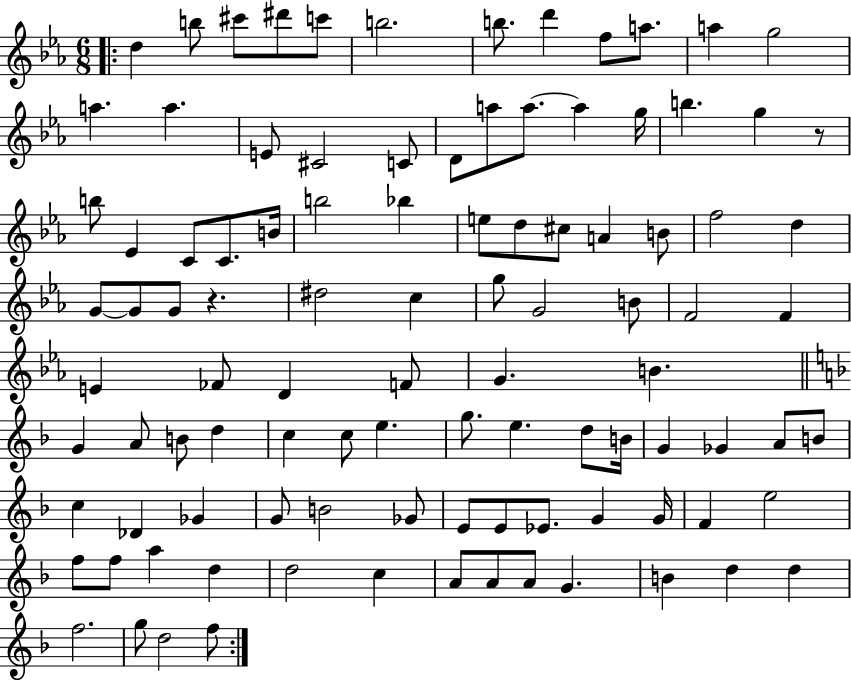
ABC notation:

X:1
T:
M:6/8
L:1/8
K:Eb
|: d2 =b ^c' ^d' =c' | =b6 | =b3/2 d'2 f =a3/2 | =a2 g4 |
=a3 =a3 | =E ^C4 =C | D =a =a3/2- =a2 g/2 | =b3 g2 z |
=b E2 C C3/2 =B/2 | =b4 _b2 | =e d ^c =A2 =B | f4 d2 |
G- G G z3 | ^d4 c2 | g G4 =B | F4 F2 |
=E2 _F D2 =F | G3 =B3 ||
K:F
G2 A =B d2 | c2 c e3 | g3/2 e3 d =B/2 | G2 _G2 A =B |
c2 _D2 _G2 | G =B4 _G | E E _E3/2 G2 G/2 | F2 e4 |
f f a2 d2 | d4 c2 | A A A G3 | =B2 d2 d2 |
f6 | g d4 f :|